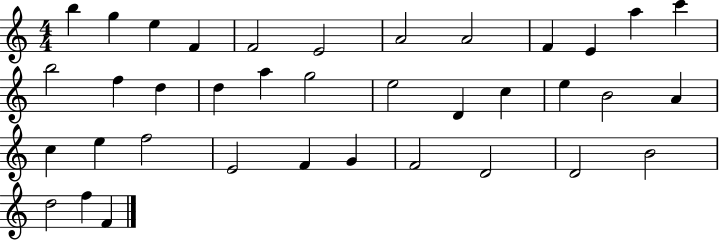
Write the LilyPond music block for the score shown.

{
  \clef treble
  \numericTimeSignature
  \time 4/4
  \key c \major
  b''4 g''4 e''4 f'4 | f'2 e'2 | a'2 a'2 | f'4 e'4 a''4 c'''4 | \break b''2 f''4 d''4 | d''4 a''4 g''2 | e''2 d'4 c''4 | e''4 b'2 a'4 | \break c''4 e''4 f''2 | e'2 f'4 g'4 | f'2 d'2 | d'2 b'2 | \break d''2 f''4 f'4 | \bar "|."
}